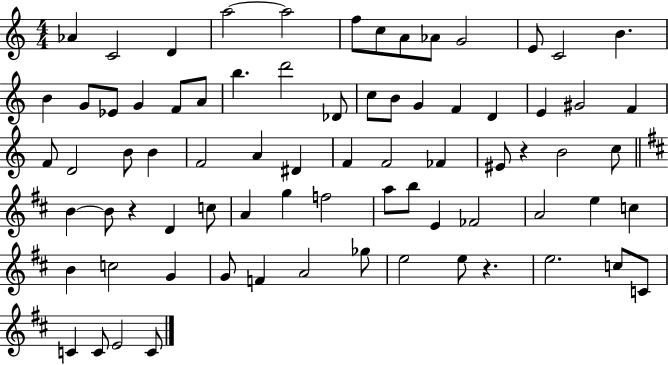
Ab4/q C4/h D4/q A5/h A5/h F5/e C5/e A4/e Ab4/e G4/h E4/e C4/h B4/q. B4/q G4/e Eb4/e G4/q F4/e A4/e B5/q. D6/h Db4/e C5/e B4/e G4/q F4/q D4/q E4/q G#4/h F4/q F4/e D4/h B4/e B4/q F4/h A4/q D#4/q F4/q F4/h Fb4/q E#4/e R/q B4/h C5/e B4/q B4/e R/q D4/q C5/e A4/q G5/q F5/h A5/e B5/e E4/q Fb4/h A4/h E5/q C5/q B4/q C5/h G4/q G4/e F4/q A4/h Gb5/e E5/h E5/e R/q. E5/h. C5/e C4/e C4/q C4/e E4/h C4/e